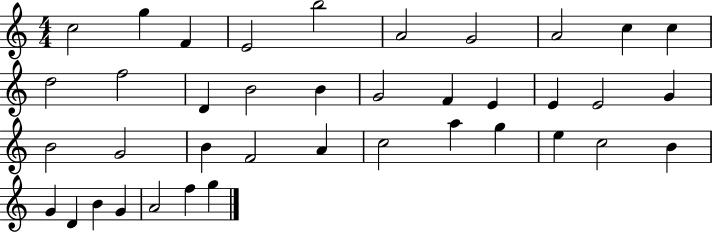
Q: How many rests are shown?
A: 0